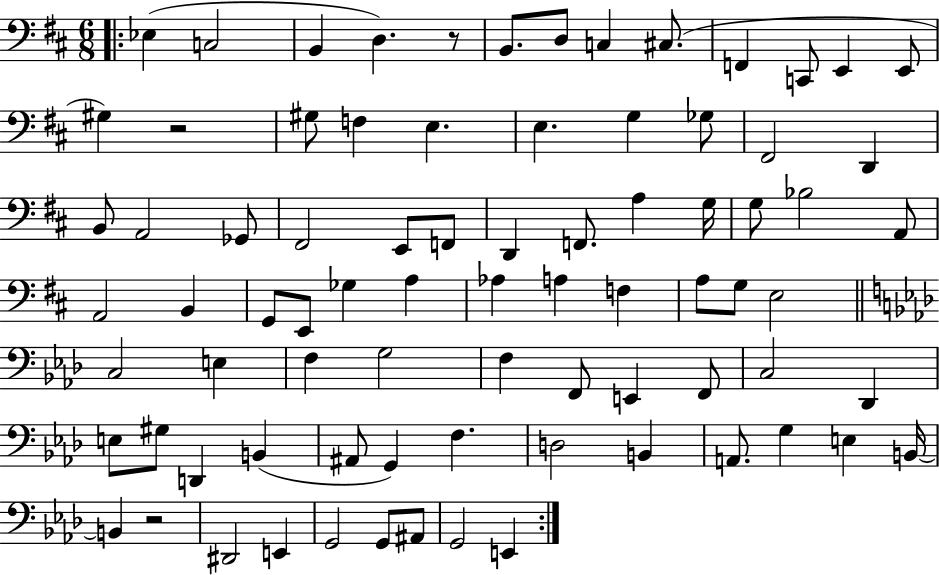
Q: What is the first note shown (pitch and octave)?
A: Eb3